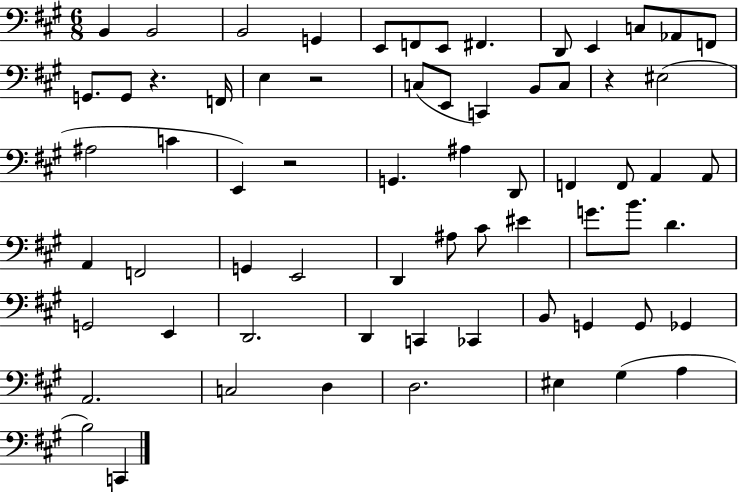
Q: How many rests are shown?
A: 4